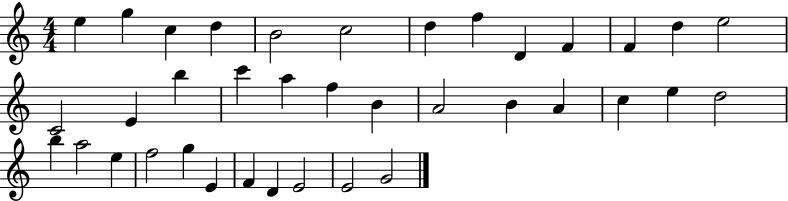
{
  \clef treble
  \numericTimeSignature
  \time 4/4
  \key c \major
  e''4 g''4 c''4 d''4 | b'2 c''2 | d''4 f''4 d'4 f'4 | f'4 d''4 e''2 | \break c'2 e'4 b''4 | c'''4 a''4 f''4 b'4 | a'2 b'4 a'4 | c''4 e''4 d''2 | \break b''4 a''2 e''4 | f''2 g''4 e'4 | f'4 d'4 e'2 | e'2 g'2 | \break \bar "|."
}